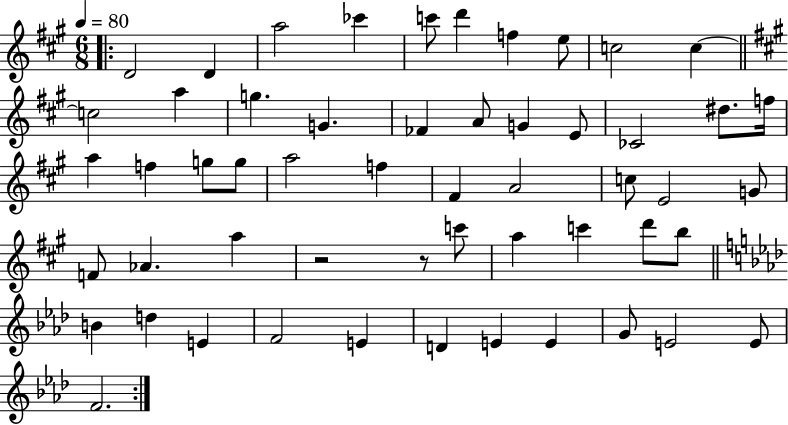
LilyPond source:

{
  \clef treble
  \numericTimeSignature
  \time 6/8
  \key a \major
  \tempo 4 = 80
  \repeat volta 2 { \bar ".|:" d'2 d'4 | a''2 ces'''4 | c'''8 d'''4 f''4 e''8 | c''2 c''4~ | \break \bar "||" \break \key a \major c''2 a''4 | g''4. g'4. | fes'4 a'8 g'4 e'8 | ces'2 dis''8. f''16 | \break a''4 f''4 g''8 g''8 | a''2 f''4 | fis'4 a'2 | c''8 e'2 g'8 | \break f'8 aes'4. a''4 | r2 r8 c'''8 | a''4 c'''4 d'''8 b''8 | \bar "||" \break \key f \minor b'4 d''4 e'4 | f'2 e'4 | d'4 e'4 e'4 | g'8 e'2 e'8 | \break f'2. | }
}